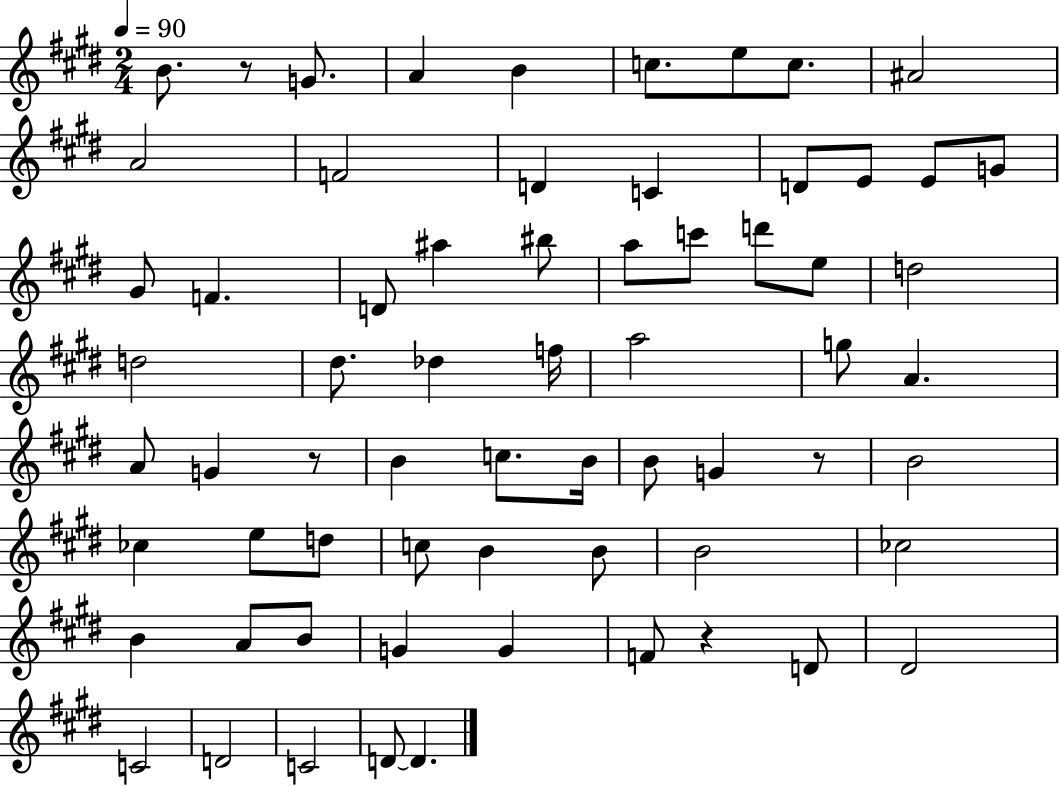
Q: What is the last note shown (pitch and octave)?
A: D4